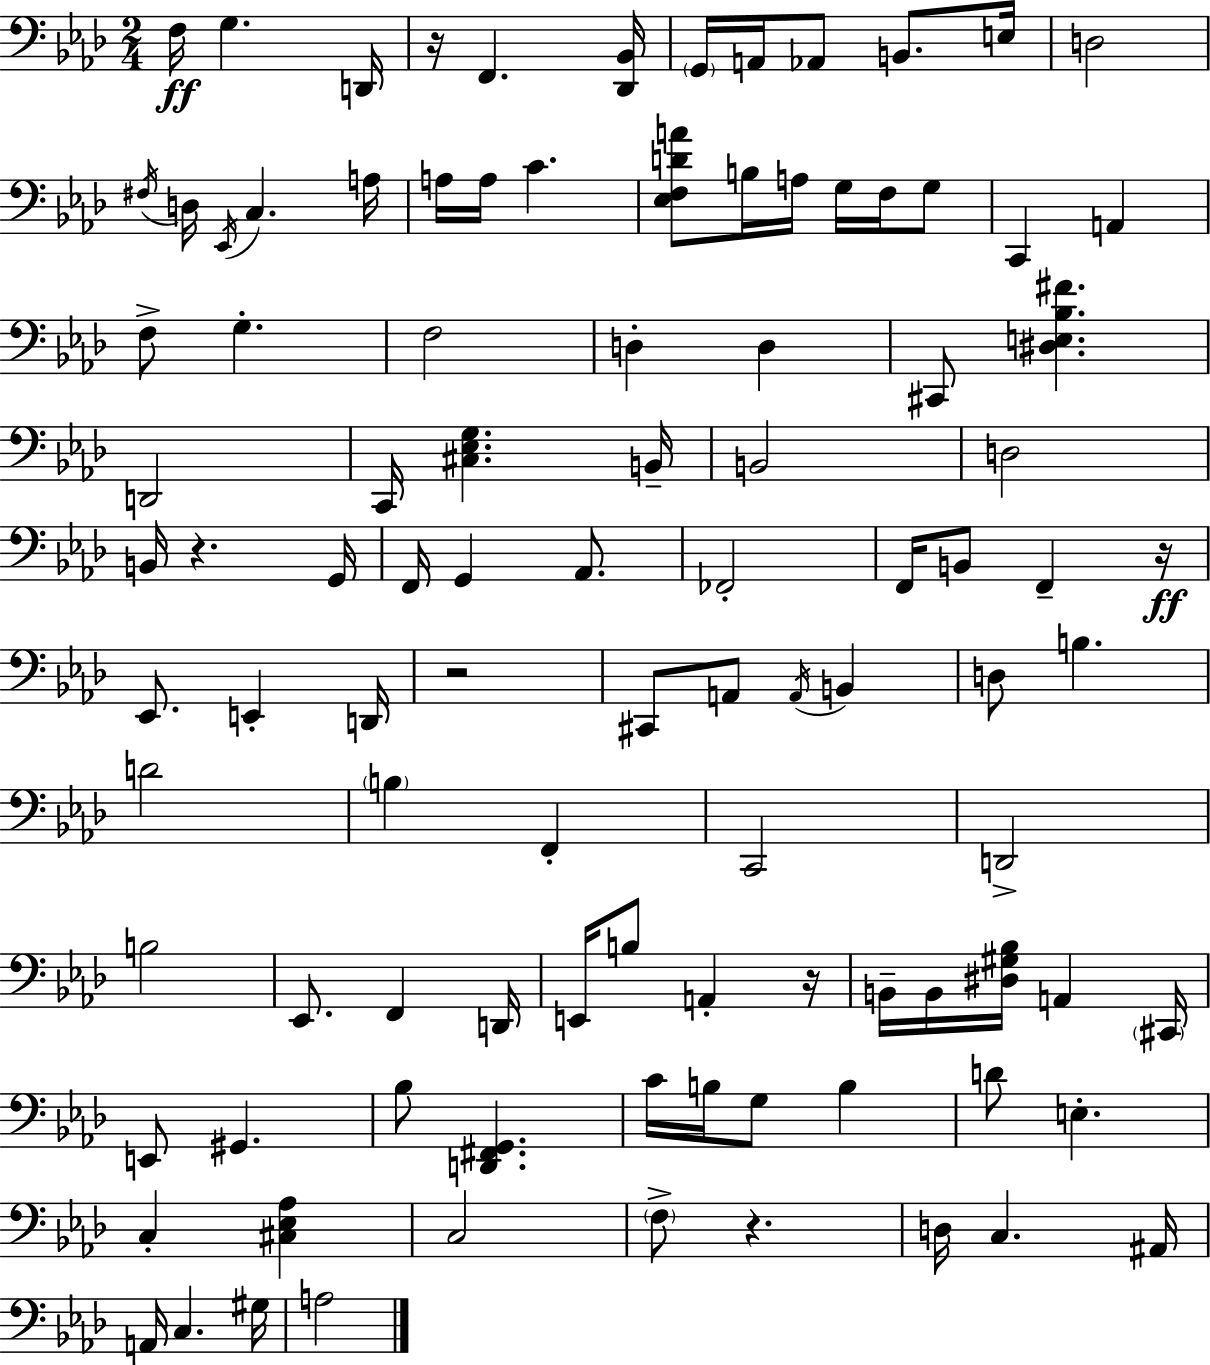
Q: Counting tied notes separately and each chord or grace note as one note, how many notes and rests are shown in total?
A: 102